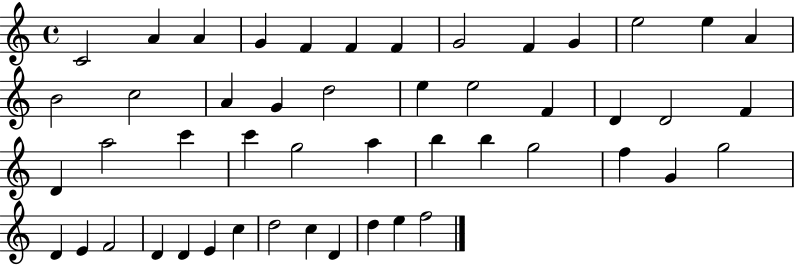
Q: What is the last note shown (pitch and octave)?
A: F5